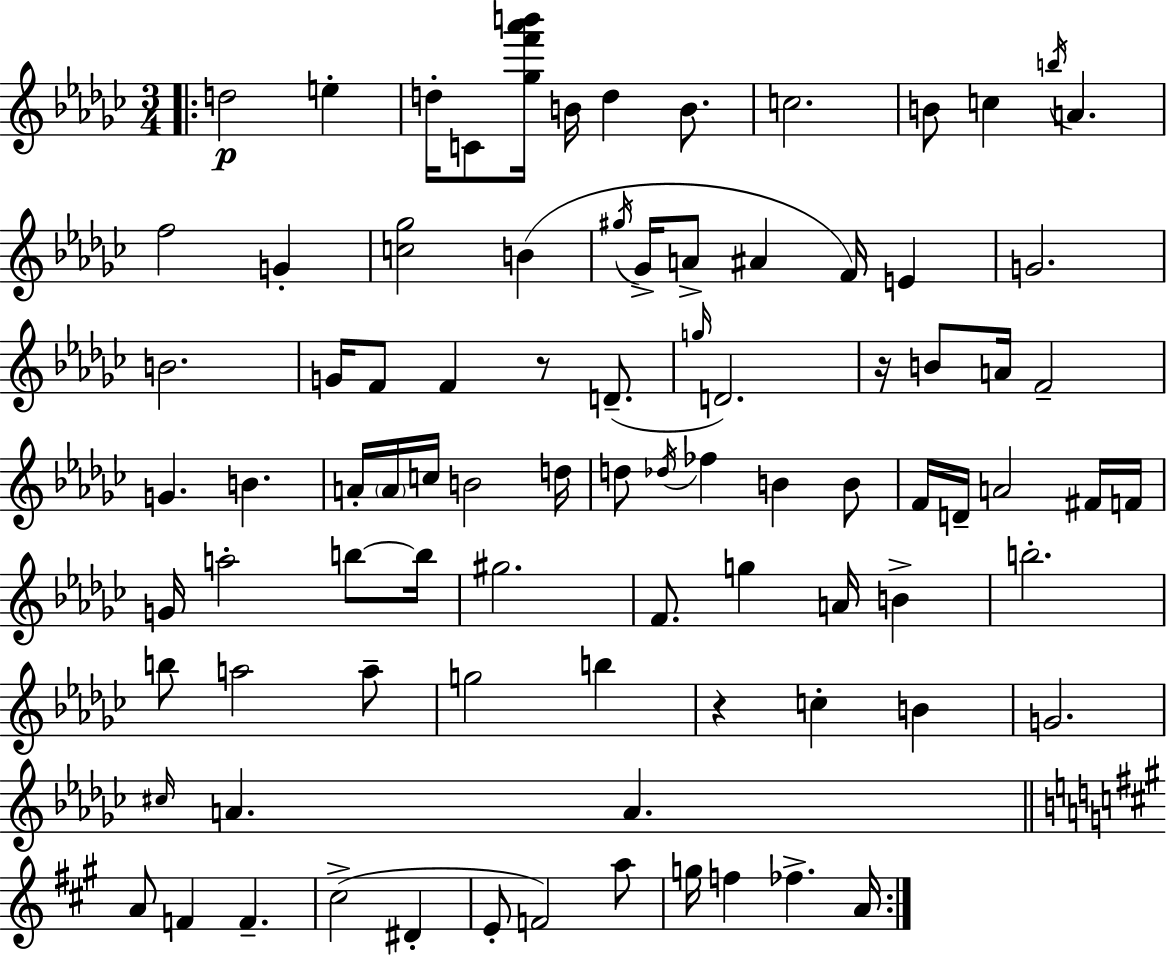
D5/h E5/q D5/s C4/e [Gb5,F6,Ab6,B6]/s B4/s D5/q B4/e. C5/h. B4/e C5/q {B5/s} A4/q. F5/h G4/q [C5,Gb5]/h B4/q {G#5/s} Gb4/s A4/e A#4/q F4/s E4/q G4/h. B4/h. G4/s F4/e F4/q R/e D4/e. {G5/s} D4/h. R/s B4/e A4/s F4/h G4/q. B4/q. A4/s A4/s C5/s B4/h D5/s D5/e {Db5/s} Fb5/q B4/q B4/e F4/s D4/s A4/h F#4/s F4/s G4/s A5/h B5/e B5/s G#5/h. F4/e. G5/q A4/s B4/q B5/h. B5/e A5/h A5/e G5/h B5/q R/q C5/q B4/q G4/h. {C#5/s} A4/q. A4/q. A4/e F4/q F4/q. C#5/h D#4/q E4/e F4/h A5/e G5/s F5/q Fb5/q. A4/s